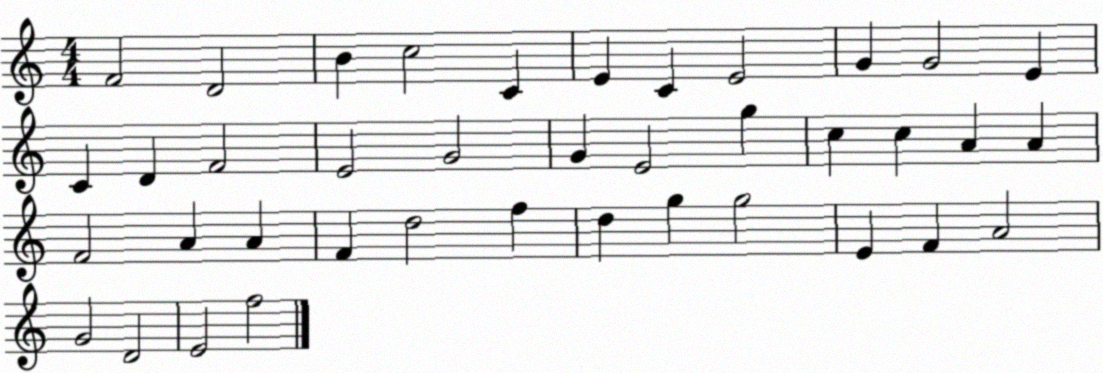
X:1
T:
M:4/4
L:1/8
K:C
F4 D4 | B2 c4 C2 | E2 C2 E4 | G2 G4 E2 |
C2 D2 F4 | E4 G4 | G2 E4 g2 | c2 c2 A2 A2 |
F4 A2 A2 | F2 d4 f2 | d2 g2 g4 | E2 F2 A4 |
G4 D4 | E4 f4 |]